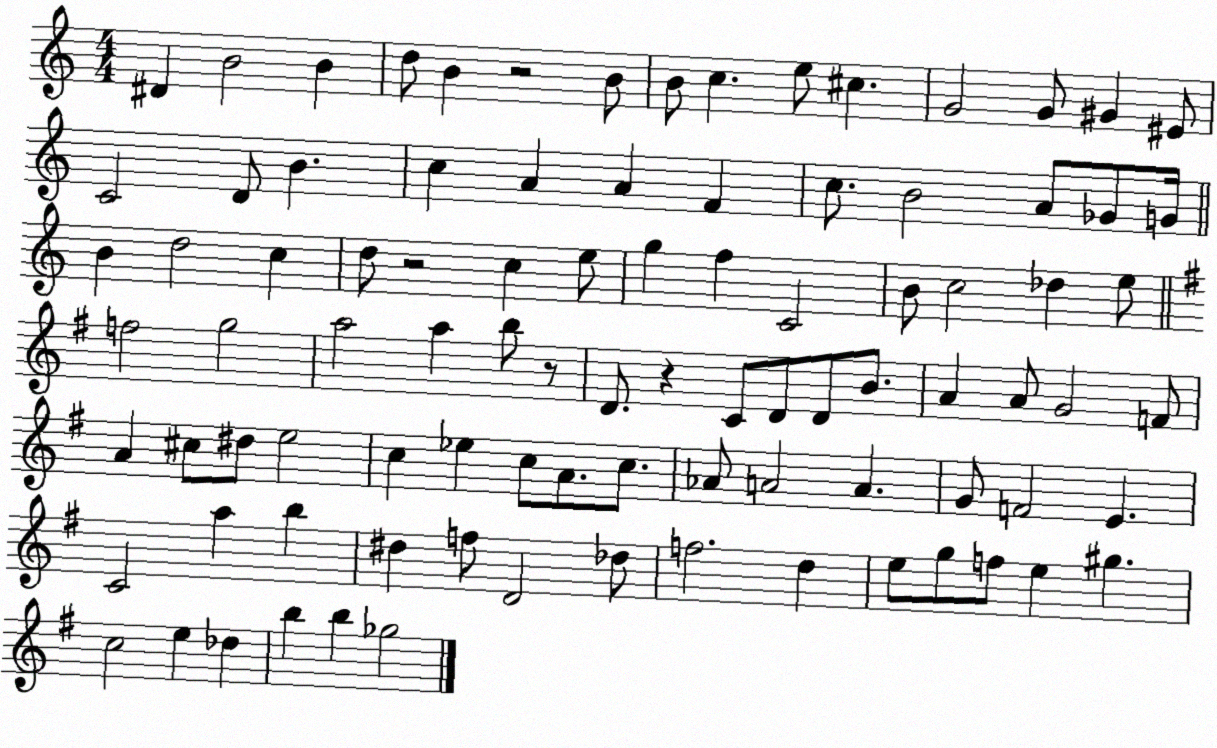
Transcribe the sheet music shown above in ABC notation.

X:1
T:
M:4/4
L:1/8
K:C
^D2 B4 B2 | d B2 z4 B | B c3 e ^c3 | G4 G ^G2 ^E |
C4 D B3 | c2 A2 A2 F2 | c3/2 B4 A _G =G/2 ||
K:Am
B2 d4 c2 | d z4 c2 e | g2 f2 C4 | B c4 _d2 e ||
K:Em
=f4 g4 | a4 a2 b z | D3/2 z2 C D D B3/2 | A2 A G4 =F |
A2 ^c ^d e4 | c2 _e2 c A3/2 c3/2 | _A =A4 =A3 | G =F4 E3 |
C4 a2 b2 | ^d2 =f =D4 _d | =f6 d2 | e g =f e2 ^g3 |
c4 e2 _d2 | b2 b2 _g4 |]